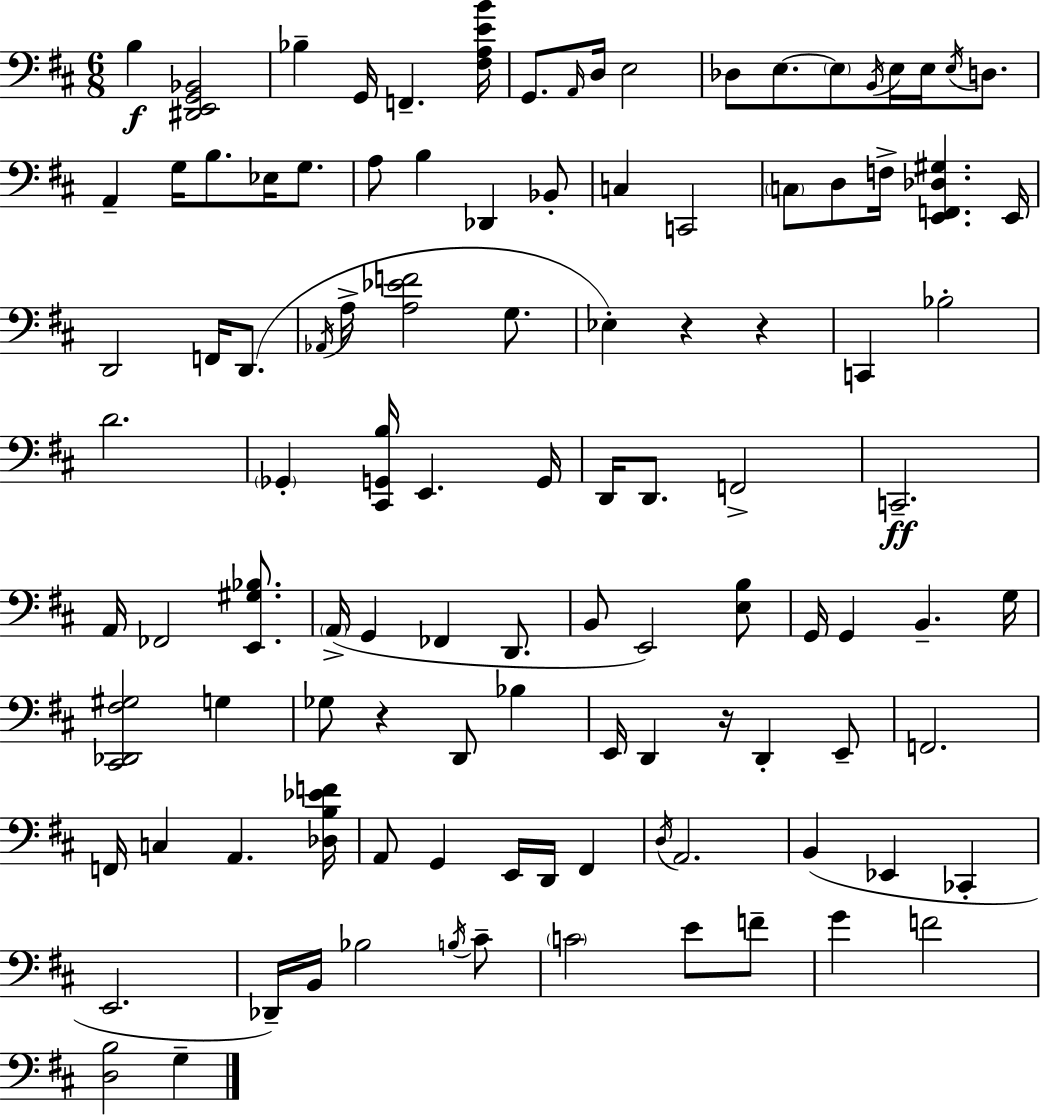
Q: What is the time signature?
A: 6/8